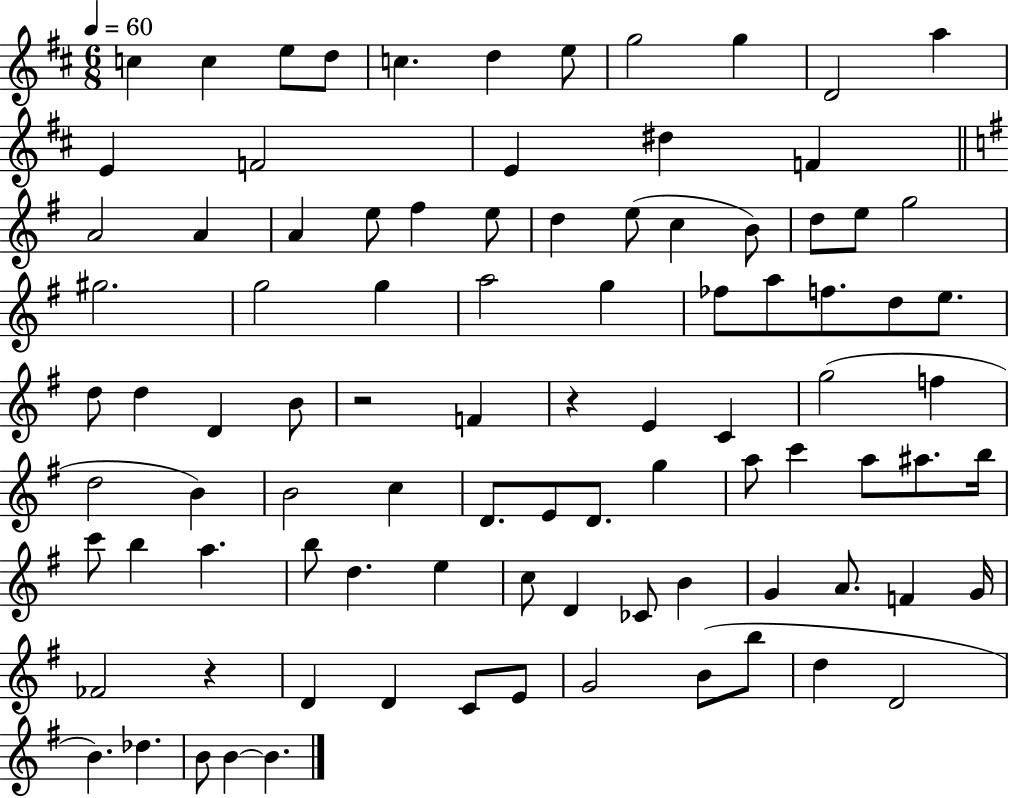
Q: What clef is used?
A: treble